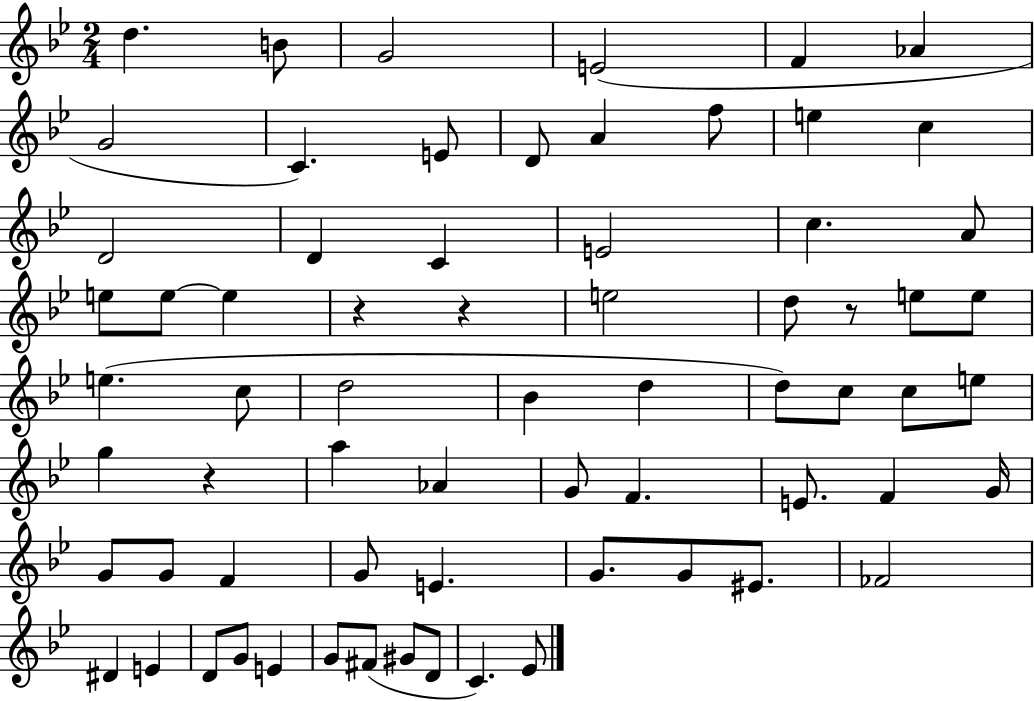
D5/q. B4/e G4/h E4/h F4/q Ab4/q G4/h C4/q. E4/e D4/e A4/q F5/e E5/q C5/q D4/h D4/q C4/q E4/h C5/q. A4/e E5/e E5/e E5/q R/q R/q E5/h D5/e R/e E5/e E5/e E5/q. C5/e D5/h Bb4/q D5/q D5/e C5/e C5/e E5/e G5/q R/q A5/q Ab4/q G4/e F4/q. E4/e. F4/q G4/s G4/e G4/e F4/q G4/e E4/q. G4/e. G4/e E#4/e. Fb4/h D#4/q E4/q D4/e G4/e E4/q G4/e F#4/e G#4/e D4/e C4/q. Eb4/e